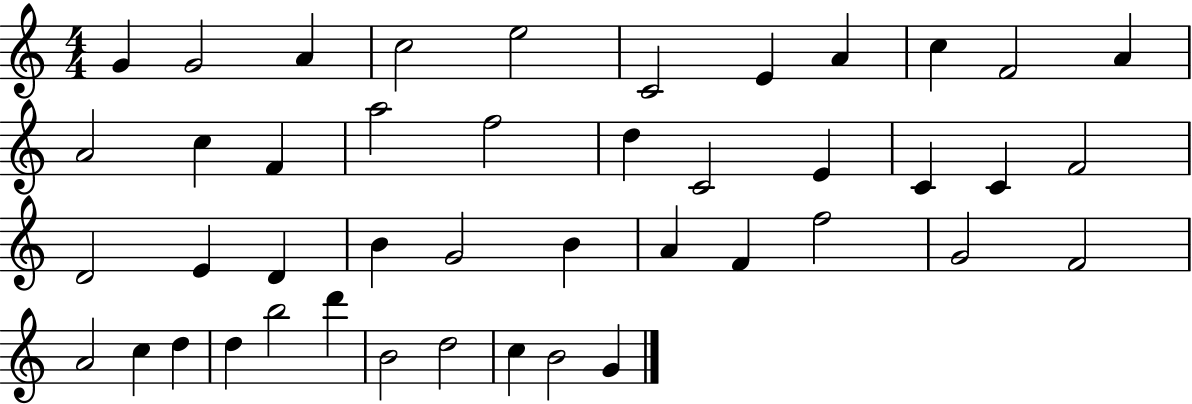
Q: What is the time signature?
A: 4/4